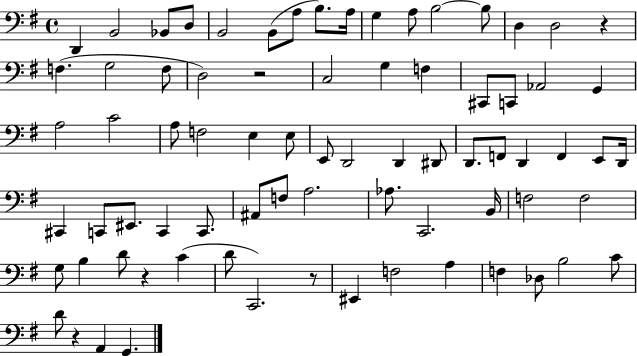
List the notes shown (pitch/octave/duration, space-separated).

D2/q B2/h Bb2/e D3/e B2/h B2/e A3/e B3/e. A3/s G3/q A3/e B3/h B3/e D3/q D3/h R/q F3/q. G3/h F3/e D3/h R/h C3/h G3/q F3/q C#2/e C2/e Ab2/h G2/q A3/h C4/h A3/e F3/h E3/q E3/e E2/e D2/h D2/q D#2/e D2/e. F2/e D2/q F2/q E2/e D2/s C#2/q C2/e E#2/e. C2/q C2/e. A#2/e F3/e A3/h. Ab3/e. C2/h. B2/s F3/h F3/h G3/e B3/q D4/e R/q C4/q D4/e C2/h. R/e E#2/q F3/h A3/q F3/q Db3/e B3/h C4/e D4/e R/q A2/q G2/q.